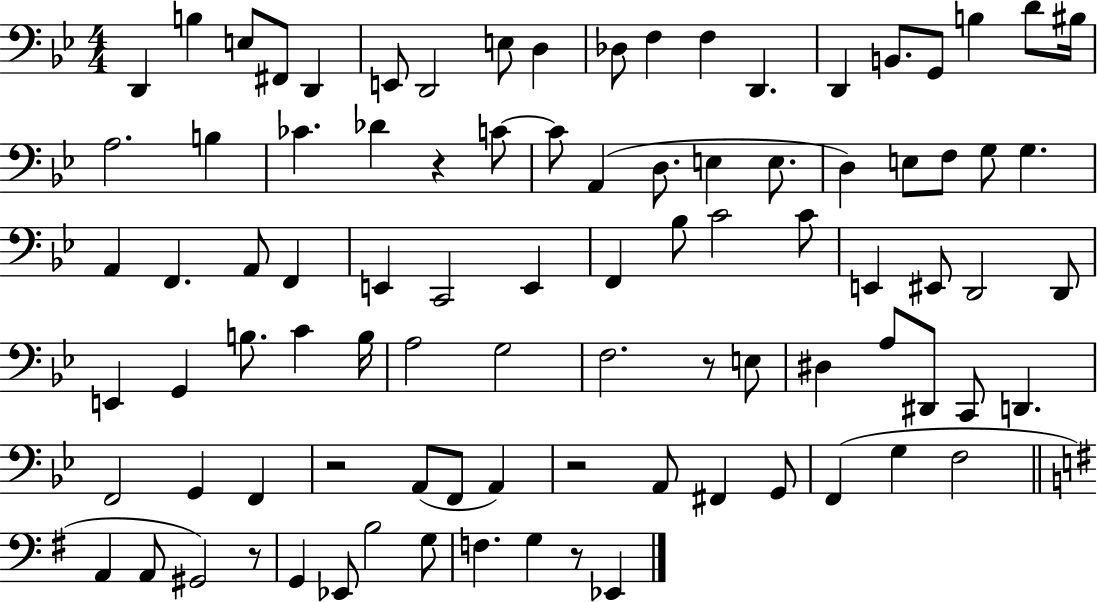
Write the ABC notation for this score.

X:1
T:
M:4/4
L:1/8
K:Bb clef=bass
D,,2 =B,2 =E, ^F,, D,,2 | =E,, D,,4 =E, D,2 | _D, F,2 F,2 =D,,3 | D,,2 =B,,3/2 G,, =B,2 D ^B,/2 |
A,6 =B,2 | _C3 _D2 z2 =C- | C (A,,2 D,3/2 =E,2 =E,3/2 | D,2) =E, F, G, G,3 |
A,,2 F,,3 A,, F,,2 | =E,,2 C,,4 =E,,2 | F,,2 B, C4 C | =E,,2 ^E,, D,,4 D,, |
=E,,2 G,,2 =B,3/2 C2 =B,/2 | A,4 G,4 | F,6 z =E, | ^D,2 A, ^D,, C,, =D,,3 |
F,,4 G,,2 F,,2 | z4 (A,, F,, A,,2) | z4 A,, ^F,,2 G,, | (F,,2 G,2 F,4 ||
K:G clef=bass
A,,2 A,, ^G,,4) z | G,,2 _E,, B,4 G, | =F,3 G,2 z _E,,2 |]